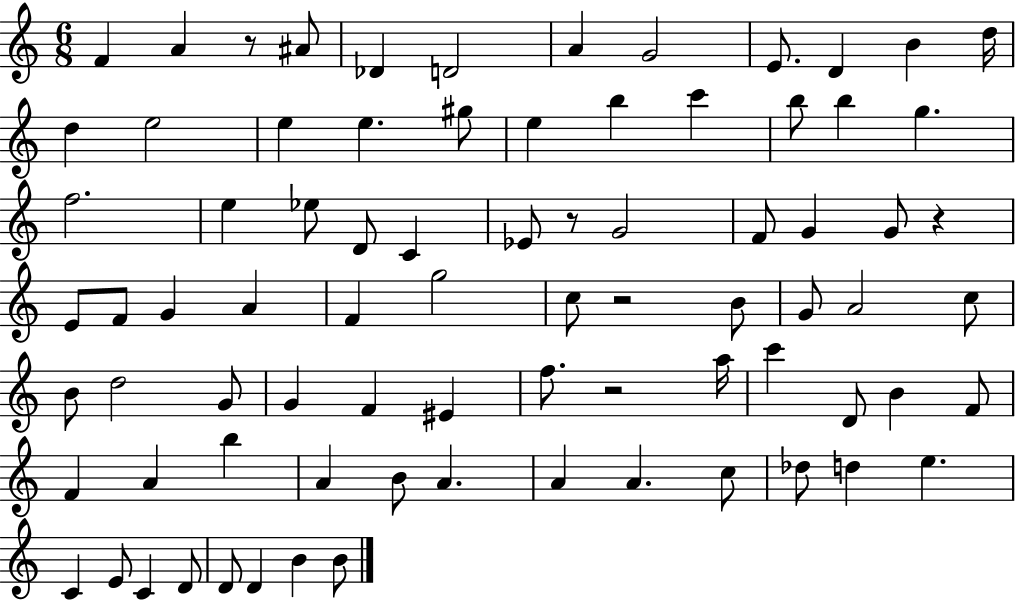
{
  \clef treble
  \numericTimeSignature
  \time 6/8
  \key c \major
  f'4 a'4 r8 ais'8 | des'4 d'2 | a'4 g'2 | e'8. d'4 b'4 d''16 | \break d''4 e''2 | e''4 e''4. gis''8 | e''4 b''4 c'''4 | b''8 b''4 g''4. | \break f''2. | e''4 ees''8 d'8 c'4 | ees'8 r8 g'2 | f'8 g'4 g'8 r4 | \break e'8 f'8 g'4 a'4 | f'4 g''2 | c''8 r2 b'8 | g'8 a'2 c''8 | \break b'8 d''2 g'8 | g'4 f'4 eis'4 | f''8. r2 a''16 | c'''4 d'8 b'4 f'8 | \break f'4 a'4 b''4 | a'4 b'8 a'4. | a'4 a'4. c''8 | des''8 d''4 e''4. | \break c'4 e'8 c'4 d'8 | d'8 d'4 b'4 b'8 | \bar "|."
}